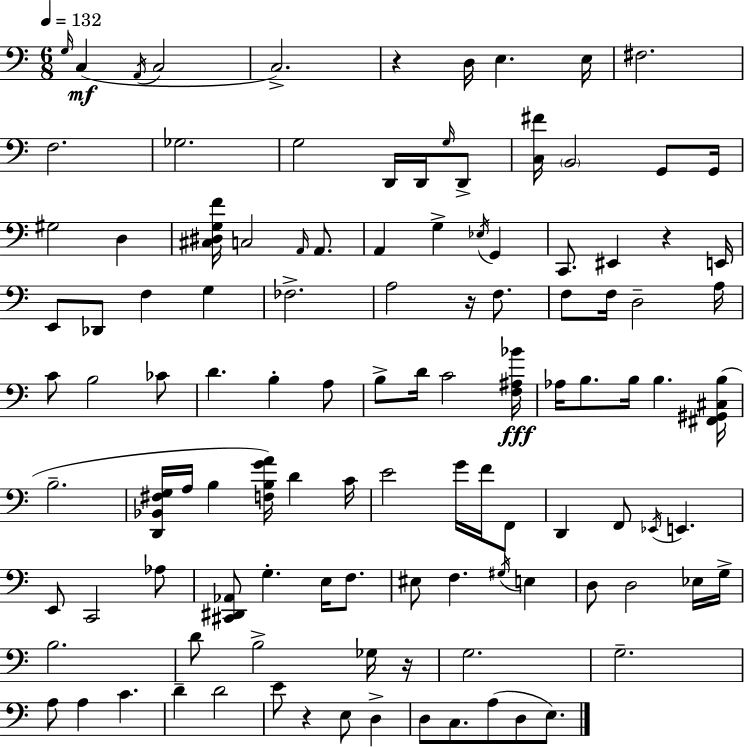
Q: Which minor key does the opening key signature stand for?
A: A minor